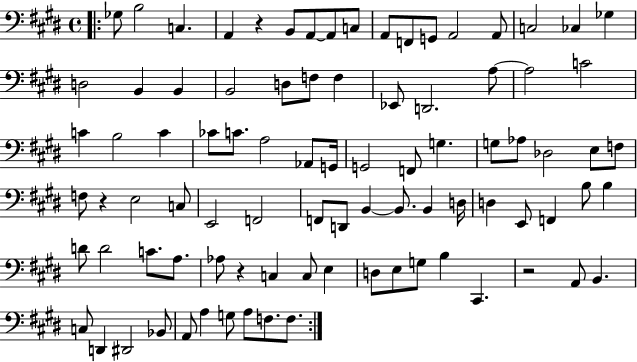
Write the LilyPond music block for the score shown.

{
  \clef bass
  \time 4/4
  \defaultTimeSignature
  \key e \major
  \repeat volta 2 { \bar ".|:" ges8 b2 c4. | a,4 r4 b,8 a,8~ a,8 c8 | a,8 f,8 g,8 a,2 a,8 | c2 ces4 ges4 | \break d2 b,4 b,4 | b,2 d8 f8 f4 | ees,8 d,2. a8~ | a2 c'2 | \break c'4 b2 c'4 | ces'8 c'8. a2 aes,8 g,16 | g,2 f,8 g4. | g8 aes8 des2 e8 f8 | \break f8 r4 e2 c8 | e,2 f,2 | f,8 d,8 b,4~ b,8. b,4 d16 | d4 e,8 f,4 b8 b4 | \break d'8 d'2 c'8. a8. | aes8 r4 c4 c8 e4 | d8 e8 g8 b4 cis,4. | r2 a,8 b,4. | \break c8 d,4 dis,2 bes,8 | a,8 a4 g8 a8 f8. f8. | }
}